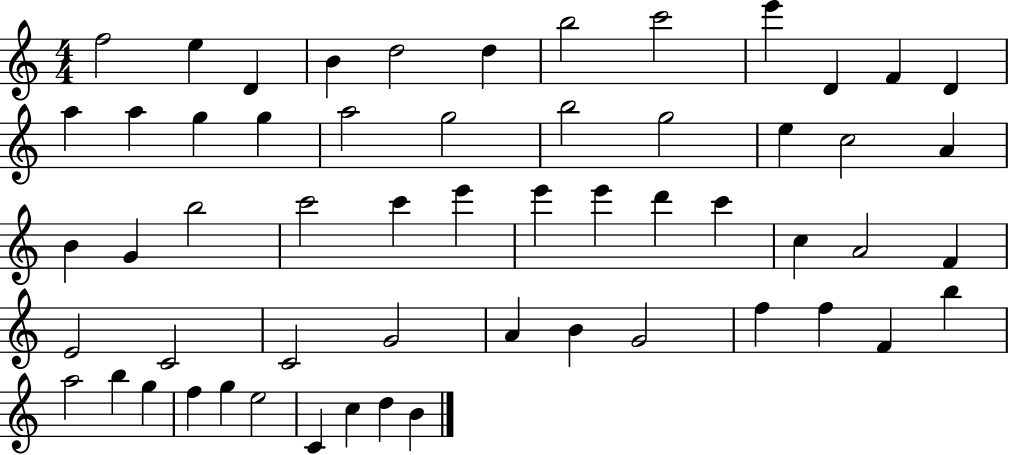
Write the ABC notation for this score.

X:1
T:
M:4/4
L:1/8
K:C
f4 e2 D2 | B2 d4 d2 | b4 c'4 | e'2 D2 F2 D2 |
a2 a2 g2 g2 | a4 g4 | b4 g4 | e2 c4 A2 |
B2 G2 b4 | c'4 c'2 e'2 | e'2 e'2 d'2 c'2 | c2 A4 F2 |
E4 C4 | C4 G4 | A2 B2 G4 | f2 f2 F2 b2 |
a4 b2 g2 | f2 g2 e4 | C2 c2 d2 B2 |]